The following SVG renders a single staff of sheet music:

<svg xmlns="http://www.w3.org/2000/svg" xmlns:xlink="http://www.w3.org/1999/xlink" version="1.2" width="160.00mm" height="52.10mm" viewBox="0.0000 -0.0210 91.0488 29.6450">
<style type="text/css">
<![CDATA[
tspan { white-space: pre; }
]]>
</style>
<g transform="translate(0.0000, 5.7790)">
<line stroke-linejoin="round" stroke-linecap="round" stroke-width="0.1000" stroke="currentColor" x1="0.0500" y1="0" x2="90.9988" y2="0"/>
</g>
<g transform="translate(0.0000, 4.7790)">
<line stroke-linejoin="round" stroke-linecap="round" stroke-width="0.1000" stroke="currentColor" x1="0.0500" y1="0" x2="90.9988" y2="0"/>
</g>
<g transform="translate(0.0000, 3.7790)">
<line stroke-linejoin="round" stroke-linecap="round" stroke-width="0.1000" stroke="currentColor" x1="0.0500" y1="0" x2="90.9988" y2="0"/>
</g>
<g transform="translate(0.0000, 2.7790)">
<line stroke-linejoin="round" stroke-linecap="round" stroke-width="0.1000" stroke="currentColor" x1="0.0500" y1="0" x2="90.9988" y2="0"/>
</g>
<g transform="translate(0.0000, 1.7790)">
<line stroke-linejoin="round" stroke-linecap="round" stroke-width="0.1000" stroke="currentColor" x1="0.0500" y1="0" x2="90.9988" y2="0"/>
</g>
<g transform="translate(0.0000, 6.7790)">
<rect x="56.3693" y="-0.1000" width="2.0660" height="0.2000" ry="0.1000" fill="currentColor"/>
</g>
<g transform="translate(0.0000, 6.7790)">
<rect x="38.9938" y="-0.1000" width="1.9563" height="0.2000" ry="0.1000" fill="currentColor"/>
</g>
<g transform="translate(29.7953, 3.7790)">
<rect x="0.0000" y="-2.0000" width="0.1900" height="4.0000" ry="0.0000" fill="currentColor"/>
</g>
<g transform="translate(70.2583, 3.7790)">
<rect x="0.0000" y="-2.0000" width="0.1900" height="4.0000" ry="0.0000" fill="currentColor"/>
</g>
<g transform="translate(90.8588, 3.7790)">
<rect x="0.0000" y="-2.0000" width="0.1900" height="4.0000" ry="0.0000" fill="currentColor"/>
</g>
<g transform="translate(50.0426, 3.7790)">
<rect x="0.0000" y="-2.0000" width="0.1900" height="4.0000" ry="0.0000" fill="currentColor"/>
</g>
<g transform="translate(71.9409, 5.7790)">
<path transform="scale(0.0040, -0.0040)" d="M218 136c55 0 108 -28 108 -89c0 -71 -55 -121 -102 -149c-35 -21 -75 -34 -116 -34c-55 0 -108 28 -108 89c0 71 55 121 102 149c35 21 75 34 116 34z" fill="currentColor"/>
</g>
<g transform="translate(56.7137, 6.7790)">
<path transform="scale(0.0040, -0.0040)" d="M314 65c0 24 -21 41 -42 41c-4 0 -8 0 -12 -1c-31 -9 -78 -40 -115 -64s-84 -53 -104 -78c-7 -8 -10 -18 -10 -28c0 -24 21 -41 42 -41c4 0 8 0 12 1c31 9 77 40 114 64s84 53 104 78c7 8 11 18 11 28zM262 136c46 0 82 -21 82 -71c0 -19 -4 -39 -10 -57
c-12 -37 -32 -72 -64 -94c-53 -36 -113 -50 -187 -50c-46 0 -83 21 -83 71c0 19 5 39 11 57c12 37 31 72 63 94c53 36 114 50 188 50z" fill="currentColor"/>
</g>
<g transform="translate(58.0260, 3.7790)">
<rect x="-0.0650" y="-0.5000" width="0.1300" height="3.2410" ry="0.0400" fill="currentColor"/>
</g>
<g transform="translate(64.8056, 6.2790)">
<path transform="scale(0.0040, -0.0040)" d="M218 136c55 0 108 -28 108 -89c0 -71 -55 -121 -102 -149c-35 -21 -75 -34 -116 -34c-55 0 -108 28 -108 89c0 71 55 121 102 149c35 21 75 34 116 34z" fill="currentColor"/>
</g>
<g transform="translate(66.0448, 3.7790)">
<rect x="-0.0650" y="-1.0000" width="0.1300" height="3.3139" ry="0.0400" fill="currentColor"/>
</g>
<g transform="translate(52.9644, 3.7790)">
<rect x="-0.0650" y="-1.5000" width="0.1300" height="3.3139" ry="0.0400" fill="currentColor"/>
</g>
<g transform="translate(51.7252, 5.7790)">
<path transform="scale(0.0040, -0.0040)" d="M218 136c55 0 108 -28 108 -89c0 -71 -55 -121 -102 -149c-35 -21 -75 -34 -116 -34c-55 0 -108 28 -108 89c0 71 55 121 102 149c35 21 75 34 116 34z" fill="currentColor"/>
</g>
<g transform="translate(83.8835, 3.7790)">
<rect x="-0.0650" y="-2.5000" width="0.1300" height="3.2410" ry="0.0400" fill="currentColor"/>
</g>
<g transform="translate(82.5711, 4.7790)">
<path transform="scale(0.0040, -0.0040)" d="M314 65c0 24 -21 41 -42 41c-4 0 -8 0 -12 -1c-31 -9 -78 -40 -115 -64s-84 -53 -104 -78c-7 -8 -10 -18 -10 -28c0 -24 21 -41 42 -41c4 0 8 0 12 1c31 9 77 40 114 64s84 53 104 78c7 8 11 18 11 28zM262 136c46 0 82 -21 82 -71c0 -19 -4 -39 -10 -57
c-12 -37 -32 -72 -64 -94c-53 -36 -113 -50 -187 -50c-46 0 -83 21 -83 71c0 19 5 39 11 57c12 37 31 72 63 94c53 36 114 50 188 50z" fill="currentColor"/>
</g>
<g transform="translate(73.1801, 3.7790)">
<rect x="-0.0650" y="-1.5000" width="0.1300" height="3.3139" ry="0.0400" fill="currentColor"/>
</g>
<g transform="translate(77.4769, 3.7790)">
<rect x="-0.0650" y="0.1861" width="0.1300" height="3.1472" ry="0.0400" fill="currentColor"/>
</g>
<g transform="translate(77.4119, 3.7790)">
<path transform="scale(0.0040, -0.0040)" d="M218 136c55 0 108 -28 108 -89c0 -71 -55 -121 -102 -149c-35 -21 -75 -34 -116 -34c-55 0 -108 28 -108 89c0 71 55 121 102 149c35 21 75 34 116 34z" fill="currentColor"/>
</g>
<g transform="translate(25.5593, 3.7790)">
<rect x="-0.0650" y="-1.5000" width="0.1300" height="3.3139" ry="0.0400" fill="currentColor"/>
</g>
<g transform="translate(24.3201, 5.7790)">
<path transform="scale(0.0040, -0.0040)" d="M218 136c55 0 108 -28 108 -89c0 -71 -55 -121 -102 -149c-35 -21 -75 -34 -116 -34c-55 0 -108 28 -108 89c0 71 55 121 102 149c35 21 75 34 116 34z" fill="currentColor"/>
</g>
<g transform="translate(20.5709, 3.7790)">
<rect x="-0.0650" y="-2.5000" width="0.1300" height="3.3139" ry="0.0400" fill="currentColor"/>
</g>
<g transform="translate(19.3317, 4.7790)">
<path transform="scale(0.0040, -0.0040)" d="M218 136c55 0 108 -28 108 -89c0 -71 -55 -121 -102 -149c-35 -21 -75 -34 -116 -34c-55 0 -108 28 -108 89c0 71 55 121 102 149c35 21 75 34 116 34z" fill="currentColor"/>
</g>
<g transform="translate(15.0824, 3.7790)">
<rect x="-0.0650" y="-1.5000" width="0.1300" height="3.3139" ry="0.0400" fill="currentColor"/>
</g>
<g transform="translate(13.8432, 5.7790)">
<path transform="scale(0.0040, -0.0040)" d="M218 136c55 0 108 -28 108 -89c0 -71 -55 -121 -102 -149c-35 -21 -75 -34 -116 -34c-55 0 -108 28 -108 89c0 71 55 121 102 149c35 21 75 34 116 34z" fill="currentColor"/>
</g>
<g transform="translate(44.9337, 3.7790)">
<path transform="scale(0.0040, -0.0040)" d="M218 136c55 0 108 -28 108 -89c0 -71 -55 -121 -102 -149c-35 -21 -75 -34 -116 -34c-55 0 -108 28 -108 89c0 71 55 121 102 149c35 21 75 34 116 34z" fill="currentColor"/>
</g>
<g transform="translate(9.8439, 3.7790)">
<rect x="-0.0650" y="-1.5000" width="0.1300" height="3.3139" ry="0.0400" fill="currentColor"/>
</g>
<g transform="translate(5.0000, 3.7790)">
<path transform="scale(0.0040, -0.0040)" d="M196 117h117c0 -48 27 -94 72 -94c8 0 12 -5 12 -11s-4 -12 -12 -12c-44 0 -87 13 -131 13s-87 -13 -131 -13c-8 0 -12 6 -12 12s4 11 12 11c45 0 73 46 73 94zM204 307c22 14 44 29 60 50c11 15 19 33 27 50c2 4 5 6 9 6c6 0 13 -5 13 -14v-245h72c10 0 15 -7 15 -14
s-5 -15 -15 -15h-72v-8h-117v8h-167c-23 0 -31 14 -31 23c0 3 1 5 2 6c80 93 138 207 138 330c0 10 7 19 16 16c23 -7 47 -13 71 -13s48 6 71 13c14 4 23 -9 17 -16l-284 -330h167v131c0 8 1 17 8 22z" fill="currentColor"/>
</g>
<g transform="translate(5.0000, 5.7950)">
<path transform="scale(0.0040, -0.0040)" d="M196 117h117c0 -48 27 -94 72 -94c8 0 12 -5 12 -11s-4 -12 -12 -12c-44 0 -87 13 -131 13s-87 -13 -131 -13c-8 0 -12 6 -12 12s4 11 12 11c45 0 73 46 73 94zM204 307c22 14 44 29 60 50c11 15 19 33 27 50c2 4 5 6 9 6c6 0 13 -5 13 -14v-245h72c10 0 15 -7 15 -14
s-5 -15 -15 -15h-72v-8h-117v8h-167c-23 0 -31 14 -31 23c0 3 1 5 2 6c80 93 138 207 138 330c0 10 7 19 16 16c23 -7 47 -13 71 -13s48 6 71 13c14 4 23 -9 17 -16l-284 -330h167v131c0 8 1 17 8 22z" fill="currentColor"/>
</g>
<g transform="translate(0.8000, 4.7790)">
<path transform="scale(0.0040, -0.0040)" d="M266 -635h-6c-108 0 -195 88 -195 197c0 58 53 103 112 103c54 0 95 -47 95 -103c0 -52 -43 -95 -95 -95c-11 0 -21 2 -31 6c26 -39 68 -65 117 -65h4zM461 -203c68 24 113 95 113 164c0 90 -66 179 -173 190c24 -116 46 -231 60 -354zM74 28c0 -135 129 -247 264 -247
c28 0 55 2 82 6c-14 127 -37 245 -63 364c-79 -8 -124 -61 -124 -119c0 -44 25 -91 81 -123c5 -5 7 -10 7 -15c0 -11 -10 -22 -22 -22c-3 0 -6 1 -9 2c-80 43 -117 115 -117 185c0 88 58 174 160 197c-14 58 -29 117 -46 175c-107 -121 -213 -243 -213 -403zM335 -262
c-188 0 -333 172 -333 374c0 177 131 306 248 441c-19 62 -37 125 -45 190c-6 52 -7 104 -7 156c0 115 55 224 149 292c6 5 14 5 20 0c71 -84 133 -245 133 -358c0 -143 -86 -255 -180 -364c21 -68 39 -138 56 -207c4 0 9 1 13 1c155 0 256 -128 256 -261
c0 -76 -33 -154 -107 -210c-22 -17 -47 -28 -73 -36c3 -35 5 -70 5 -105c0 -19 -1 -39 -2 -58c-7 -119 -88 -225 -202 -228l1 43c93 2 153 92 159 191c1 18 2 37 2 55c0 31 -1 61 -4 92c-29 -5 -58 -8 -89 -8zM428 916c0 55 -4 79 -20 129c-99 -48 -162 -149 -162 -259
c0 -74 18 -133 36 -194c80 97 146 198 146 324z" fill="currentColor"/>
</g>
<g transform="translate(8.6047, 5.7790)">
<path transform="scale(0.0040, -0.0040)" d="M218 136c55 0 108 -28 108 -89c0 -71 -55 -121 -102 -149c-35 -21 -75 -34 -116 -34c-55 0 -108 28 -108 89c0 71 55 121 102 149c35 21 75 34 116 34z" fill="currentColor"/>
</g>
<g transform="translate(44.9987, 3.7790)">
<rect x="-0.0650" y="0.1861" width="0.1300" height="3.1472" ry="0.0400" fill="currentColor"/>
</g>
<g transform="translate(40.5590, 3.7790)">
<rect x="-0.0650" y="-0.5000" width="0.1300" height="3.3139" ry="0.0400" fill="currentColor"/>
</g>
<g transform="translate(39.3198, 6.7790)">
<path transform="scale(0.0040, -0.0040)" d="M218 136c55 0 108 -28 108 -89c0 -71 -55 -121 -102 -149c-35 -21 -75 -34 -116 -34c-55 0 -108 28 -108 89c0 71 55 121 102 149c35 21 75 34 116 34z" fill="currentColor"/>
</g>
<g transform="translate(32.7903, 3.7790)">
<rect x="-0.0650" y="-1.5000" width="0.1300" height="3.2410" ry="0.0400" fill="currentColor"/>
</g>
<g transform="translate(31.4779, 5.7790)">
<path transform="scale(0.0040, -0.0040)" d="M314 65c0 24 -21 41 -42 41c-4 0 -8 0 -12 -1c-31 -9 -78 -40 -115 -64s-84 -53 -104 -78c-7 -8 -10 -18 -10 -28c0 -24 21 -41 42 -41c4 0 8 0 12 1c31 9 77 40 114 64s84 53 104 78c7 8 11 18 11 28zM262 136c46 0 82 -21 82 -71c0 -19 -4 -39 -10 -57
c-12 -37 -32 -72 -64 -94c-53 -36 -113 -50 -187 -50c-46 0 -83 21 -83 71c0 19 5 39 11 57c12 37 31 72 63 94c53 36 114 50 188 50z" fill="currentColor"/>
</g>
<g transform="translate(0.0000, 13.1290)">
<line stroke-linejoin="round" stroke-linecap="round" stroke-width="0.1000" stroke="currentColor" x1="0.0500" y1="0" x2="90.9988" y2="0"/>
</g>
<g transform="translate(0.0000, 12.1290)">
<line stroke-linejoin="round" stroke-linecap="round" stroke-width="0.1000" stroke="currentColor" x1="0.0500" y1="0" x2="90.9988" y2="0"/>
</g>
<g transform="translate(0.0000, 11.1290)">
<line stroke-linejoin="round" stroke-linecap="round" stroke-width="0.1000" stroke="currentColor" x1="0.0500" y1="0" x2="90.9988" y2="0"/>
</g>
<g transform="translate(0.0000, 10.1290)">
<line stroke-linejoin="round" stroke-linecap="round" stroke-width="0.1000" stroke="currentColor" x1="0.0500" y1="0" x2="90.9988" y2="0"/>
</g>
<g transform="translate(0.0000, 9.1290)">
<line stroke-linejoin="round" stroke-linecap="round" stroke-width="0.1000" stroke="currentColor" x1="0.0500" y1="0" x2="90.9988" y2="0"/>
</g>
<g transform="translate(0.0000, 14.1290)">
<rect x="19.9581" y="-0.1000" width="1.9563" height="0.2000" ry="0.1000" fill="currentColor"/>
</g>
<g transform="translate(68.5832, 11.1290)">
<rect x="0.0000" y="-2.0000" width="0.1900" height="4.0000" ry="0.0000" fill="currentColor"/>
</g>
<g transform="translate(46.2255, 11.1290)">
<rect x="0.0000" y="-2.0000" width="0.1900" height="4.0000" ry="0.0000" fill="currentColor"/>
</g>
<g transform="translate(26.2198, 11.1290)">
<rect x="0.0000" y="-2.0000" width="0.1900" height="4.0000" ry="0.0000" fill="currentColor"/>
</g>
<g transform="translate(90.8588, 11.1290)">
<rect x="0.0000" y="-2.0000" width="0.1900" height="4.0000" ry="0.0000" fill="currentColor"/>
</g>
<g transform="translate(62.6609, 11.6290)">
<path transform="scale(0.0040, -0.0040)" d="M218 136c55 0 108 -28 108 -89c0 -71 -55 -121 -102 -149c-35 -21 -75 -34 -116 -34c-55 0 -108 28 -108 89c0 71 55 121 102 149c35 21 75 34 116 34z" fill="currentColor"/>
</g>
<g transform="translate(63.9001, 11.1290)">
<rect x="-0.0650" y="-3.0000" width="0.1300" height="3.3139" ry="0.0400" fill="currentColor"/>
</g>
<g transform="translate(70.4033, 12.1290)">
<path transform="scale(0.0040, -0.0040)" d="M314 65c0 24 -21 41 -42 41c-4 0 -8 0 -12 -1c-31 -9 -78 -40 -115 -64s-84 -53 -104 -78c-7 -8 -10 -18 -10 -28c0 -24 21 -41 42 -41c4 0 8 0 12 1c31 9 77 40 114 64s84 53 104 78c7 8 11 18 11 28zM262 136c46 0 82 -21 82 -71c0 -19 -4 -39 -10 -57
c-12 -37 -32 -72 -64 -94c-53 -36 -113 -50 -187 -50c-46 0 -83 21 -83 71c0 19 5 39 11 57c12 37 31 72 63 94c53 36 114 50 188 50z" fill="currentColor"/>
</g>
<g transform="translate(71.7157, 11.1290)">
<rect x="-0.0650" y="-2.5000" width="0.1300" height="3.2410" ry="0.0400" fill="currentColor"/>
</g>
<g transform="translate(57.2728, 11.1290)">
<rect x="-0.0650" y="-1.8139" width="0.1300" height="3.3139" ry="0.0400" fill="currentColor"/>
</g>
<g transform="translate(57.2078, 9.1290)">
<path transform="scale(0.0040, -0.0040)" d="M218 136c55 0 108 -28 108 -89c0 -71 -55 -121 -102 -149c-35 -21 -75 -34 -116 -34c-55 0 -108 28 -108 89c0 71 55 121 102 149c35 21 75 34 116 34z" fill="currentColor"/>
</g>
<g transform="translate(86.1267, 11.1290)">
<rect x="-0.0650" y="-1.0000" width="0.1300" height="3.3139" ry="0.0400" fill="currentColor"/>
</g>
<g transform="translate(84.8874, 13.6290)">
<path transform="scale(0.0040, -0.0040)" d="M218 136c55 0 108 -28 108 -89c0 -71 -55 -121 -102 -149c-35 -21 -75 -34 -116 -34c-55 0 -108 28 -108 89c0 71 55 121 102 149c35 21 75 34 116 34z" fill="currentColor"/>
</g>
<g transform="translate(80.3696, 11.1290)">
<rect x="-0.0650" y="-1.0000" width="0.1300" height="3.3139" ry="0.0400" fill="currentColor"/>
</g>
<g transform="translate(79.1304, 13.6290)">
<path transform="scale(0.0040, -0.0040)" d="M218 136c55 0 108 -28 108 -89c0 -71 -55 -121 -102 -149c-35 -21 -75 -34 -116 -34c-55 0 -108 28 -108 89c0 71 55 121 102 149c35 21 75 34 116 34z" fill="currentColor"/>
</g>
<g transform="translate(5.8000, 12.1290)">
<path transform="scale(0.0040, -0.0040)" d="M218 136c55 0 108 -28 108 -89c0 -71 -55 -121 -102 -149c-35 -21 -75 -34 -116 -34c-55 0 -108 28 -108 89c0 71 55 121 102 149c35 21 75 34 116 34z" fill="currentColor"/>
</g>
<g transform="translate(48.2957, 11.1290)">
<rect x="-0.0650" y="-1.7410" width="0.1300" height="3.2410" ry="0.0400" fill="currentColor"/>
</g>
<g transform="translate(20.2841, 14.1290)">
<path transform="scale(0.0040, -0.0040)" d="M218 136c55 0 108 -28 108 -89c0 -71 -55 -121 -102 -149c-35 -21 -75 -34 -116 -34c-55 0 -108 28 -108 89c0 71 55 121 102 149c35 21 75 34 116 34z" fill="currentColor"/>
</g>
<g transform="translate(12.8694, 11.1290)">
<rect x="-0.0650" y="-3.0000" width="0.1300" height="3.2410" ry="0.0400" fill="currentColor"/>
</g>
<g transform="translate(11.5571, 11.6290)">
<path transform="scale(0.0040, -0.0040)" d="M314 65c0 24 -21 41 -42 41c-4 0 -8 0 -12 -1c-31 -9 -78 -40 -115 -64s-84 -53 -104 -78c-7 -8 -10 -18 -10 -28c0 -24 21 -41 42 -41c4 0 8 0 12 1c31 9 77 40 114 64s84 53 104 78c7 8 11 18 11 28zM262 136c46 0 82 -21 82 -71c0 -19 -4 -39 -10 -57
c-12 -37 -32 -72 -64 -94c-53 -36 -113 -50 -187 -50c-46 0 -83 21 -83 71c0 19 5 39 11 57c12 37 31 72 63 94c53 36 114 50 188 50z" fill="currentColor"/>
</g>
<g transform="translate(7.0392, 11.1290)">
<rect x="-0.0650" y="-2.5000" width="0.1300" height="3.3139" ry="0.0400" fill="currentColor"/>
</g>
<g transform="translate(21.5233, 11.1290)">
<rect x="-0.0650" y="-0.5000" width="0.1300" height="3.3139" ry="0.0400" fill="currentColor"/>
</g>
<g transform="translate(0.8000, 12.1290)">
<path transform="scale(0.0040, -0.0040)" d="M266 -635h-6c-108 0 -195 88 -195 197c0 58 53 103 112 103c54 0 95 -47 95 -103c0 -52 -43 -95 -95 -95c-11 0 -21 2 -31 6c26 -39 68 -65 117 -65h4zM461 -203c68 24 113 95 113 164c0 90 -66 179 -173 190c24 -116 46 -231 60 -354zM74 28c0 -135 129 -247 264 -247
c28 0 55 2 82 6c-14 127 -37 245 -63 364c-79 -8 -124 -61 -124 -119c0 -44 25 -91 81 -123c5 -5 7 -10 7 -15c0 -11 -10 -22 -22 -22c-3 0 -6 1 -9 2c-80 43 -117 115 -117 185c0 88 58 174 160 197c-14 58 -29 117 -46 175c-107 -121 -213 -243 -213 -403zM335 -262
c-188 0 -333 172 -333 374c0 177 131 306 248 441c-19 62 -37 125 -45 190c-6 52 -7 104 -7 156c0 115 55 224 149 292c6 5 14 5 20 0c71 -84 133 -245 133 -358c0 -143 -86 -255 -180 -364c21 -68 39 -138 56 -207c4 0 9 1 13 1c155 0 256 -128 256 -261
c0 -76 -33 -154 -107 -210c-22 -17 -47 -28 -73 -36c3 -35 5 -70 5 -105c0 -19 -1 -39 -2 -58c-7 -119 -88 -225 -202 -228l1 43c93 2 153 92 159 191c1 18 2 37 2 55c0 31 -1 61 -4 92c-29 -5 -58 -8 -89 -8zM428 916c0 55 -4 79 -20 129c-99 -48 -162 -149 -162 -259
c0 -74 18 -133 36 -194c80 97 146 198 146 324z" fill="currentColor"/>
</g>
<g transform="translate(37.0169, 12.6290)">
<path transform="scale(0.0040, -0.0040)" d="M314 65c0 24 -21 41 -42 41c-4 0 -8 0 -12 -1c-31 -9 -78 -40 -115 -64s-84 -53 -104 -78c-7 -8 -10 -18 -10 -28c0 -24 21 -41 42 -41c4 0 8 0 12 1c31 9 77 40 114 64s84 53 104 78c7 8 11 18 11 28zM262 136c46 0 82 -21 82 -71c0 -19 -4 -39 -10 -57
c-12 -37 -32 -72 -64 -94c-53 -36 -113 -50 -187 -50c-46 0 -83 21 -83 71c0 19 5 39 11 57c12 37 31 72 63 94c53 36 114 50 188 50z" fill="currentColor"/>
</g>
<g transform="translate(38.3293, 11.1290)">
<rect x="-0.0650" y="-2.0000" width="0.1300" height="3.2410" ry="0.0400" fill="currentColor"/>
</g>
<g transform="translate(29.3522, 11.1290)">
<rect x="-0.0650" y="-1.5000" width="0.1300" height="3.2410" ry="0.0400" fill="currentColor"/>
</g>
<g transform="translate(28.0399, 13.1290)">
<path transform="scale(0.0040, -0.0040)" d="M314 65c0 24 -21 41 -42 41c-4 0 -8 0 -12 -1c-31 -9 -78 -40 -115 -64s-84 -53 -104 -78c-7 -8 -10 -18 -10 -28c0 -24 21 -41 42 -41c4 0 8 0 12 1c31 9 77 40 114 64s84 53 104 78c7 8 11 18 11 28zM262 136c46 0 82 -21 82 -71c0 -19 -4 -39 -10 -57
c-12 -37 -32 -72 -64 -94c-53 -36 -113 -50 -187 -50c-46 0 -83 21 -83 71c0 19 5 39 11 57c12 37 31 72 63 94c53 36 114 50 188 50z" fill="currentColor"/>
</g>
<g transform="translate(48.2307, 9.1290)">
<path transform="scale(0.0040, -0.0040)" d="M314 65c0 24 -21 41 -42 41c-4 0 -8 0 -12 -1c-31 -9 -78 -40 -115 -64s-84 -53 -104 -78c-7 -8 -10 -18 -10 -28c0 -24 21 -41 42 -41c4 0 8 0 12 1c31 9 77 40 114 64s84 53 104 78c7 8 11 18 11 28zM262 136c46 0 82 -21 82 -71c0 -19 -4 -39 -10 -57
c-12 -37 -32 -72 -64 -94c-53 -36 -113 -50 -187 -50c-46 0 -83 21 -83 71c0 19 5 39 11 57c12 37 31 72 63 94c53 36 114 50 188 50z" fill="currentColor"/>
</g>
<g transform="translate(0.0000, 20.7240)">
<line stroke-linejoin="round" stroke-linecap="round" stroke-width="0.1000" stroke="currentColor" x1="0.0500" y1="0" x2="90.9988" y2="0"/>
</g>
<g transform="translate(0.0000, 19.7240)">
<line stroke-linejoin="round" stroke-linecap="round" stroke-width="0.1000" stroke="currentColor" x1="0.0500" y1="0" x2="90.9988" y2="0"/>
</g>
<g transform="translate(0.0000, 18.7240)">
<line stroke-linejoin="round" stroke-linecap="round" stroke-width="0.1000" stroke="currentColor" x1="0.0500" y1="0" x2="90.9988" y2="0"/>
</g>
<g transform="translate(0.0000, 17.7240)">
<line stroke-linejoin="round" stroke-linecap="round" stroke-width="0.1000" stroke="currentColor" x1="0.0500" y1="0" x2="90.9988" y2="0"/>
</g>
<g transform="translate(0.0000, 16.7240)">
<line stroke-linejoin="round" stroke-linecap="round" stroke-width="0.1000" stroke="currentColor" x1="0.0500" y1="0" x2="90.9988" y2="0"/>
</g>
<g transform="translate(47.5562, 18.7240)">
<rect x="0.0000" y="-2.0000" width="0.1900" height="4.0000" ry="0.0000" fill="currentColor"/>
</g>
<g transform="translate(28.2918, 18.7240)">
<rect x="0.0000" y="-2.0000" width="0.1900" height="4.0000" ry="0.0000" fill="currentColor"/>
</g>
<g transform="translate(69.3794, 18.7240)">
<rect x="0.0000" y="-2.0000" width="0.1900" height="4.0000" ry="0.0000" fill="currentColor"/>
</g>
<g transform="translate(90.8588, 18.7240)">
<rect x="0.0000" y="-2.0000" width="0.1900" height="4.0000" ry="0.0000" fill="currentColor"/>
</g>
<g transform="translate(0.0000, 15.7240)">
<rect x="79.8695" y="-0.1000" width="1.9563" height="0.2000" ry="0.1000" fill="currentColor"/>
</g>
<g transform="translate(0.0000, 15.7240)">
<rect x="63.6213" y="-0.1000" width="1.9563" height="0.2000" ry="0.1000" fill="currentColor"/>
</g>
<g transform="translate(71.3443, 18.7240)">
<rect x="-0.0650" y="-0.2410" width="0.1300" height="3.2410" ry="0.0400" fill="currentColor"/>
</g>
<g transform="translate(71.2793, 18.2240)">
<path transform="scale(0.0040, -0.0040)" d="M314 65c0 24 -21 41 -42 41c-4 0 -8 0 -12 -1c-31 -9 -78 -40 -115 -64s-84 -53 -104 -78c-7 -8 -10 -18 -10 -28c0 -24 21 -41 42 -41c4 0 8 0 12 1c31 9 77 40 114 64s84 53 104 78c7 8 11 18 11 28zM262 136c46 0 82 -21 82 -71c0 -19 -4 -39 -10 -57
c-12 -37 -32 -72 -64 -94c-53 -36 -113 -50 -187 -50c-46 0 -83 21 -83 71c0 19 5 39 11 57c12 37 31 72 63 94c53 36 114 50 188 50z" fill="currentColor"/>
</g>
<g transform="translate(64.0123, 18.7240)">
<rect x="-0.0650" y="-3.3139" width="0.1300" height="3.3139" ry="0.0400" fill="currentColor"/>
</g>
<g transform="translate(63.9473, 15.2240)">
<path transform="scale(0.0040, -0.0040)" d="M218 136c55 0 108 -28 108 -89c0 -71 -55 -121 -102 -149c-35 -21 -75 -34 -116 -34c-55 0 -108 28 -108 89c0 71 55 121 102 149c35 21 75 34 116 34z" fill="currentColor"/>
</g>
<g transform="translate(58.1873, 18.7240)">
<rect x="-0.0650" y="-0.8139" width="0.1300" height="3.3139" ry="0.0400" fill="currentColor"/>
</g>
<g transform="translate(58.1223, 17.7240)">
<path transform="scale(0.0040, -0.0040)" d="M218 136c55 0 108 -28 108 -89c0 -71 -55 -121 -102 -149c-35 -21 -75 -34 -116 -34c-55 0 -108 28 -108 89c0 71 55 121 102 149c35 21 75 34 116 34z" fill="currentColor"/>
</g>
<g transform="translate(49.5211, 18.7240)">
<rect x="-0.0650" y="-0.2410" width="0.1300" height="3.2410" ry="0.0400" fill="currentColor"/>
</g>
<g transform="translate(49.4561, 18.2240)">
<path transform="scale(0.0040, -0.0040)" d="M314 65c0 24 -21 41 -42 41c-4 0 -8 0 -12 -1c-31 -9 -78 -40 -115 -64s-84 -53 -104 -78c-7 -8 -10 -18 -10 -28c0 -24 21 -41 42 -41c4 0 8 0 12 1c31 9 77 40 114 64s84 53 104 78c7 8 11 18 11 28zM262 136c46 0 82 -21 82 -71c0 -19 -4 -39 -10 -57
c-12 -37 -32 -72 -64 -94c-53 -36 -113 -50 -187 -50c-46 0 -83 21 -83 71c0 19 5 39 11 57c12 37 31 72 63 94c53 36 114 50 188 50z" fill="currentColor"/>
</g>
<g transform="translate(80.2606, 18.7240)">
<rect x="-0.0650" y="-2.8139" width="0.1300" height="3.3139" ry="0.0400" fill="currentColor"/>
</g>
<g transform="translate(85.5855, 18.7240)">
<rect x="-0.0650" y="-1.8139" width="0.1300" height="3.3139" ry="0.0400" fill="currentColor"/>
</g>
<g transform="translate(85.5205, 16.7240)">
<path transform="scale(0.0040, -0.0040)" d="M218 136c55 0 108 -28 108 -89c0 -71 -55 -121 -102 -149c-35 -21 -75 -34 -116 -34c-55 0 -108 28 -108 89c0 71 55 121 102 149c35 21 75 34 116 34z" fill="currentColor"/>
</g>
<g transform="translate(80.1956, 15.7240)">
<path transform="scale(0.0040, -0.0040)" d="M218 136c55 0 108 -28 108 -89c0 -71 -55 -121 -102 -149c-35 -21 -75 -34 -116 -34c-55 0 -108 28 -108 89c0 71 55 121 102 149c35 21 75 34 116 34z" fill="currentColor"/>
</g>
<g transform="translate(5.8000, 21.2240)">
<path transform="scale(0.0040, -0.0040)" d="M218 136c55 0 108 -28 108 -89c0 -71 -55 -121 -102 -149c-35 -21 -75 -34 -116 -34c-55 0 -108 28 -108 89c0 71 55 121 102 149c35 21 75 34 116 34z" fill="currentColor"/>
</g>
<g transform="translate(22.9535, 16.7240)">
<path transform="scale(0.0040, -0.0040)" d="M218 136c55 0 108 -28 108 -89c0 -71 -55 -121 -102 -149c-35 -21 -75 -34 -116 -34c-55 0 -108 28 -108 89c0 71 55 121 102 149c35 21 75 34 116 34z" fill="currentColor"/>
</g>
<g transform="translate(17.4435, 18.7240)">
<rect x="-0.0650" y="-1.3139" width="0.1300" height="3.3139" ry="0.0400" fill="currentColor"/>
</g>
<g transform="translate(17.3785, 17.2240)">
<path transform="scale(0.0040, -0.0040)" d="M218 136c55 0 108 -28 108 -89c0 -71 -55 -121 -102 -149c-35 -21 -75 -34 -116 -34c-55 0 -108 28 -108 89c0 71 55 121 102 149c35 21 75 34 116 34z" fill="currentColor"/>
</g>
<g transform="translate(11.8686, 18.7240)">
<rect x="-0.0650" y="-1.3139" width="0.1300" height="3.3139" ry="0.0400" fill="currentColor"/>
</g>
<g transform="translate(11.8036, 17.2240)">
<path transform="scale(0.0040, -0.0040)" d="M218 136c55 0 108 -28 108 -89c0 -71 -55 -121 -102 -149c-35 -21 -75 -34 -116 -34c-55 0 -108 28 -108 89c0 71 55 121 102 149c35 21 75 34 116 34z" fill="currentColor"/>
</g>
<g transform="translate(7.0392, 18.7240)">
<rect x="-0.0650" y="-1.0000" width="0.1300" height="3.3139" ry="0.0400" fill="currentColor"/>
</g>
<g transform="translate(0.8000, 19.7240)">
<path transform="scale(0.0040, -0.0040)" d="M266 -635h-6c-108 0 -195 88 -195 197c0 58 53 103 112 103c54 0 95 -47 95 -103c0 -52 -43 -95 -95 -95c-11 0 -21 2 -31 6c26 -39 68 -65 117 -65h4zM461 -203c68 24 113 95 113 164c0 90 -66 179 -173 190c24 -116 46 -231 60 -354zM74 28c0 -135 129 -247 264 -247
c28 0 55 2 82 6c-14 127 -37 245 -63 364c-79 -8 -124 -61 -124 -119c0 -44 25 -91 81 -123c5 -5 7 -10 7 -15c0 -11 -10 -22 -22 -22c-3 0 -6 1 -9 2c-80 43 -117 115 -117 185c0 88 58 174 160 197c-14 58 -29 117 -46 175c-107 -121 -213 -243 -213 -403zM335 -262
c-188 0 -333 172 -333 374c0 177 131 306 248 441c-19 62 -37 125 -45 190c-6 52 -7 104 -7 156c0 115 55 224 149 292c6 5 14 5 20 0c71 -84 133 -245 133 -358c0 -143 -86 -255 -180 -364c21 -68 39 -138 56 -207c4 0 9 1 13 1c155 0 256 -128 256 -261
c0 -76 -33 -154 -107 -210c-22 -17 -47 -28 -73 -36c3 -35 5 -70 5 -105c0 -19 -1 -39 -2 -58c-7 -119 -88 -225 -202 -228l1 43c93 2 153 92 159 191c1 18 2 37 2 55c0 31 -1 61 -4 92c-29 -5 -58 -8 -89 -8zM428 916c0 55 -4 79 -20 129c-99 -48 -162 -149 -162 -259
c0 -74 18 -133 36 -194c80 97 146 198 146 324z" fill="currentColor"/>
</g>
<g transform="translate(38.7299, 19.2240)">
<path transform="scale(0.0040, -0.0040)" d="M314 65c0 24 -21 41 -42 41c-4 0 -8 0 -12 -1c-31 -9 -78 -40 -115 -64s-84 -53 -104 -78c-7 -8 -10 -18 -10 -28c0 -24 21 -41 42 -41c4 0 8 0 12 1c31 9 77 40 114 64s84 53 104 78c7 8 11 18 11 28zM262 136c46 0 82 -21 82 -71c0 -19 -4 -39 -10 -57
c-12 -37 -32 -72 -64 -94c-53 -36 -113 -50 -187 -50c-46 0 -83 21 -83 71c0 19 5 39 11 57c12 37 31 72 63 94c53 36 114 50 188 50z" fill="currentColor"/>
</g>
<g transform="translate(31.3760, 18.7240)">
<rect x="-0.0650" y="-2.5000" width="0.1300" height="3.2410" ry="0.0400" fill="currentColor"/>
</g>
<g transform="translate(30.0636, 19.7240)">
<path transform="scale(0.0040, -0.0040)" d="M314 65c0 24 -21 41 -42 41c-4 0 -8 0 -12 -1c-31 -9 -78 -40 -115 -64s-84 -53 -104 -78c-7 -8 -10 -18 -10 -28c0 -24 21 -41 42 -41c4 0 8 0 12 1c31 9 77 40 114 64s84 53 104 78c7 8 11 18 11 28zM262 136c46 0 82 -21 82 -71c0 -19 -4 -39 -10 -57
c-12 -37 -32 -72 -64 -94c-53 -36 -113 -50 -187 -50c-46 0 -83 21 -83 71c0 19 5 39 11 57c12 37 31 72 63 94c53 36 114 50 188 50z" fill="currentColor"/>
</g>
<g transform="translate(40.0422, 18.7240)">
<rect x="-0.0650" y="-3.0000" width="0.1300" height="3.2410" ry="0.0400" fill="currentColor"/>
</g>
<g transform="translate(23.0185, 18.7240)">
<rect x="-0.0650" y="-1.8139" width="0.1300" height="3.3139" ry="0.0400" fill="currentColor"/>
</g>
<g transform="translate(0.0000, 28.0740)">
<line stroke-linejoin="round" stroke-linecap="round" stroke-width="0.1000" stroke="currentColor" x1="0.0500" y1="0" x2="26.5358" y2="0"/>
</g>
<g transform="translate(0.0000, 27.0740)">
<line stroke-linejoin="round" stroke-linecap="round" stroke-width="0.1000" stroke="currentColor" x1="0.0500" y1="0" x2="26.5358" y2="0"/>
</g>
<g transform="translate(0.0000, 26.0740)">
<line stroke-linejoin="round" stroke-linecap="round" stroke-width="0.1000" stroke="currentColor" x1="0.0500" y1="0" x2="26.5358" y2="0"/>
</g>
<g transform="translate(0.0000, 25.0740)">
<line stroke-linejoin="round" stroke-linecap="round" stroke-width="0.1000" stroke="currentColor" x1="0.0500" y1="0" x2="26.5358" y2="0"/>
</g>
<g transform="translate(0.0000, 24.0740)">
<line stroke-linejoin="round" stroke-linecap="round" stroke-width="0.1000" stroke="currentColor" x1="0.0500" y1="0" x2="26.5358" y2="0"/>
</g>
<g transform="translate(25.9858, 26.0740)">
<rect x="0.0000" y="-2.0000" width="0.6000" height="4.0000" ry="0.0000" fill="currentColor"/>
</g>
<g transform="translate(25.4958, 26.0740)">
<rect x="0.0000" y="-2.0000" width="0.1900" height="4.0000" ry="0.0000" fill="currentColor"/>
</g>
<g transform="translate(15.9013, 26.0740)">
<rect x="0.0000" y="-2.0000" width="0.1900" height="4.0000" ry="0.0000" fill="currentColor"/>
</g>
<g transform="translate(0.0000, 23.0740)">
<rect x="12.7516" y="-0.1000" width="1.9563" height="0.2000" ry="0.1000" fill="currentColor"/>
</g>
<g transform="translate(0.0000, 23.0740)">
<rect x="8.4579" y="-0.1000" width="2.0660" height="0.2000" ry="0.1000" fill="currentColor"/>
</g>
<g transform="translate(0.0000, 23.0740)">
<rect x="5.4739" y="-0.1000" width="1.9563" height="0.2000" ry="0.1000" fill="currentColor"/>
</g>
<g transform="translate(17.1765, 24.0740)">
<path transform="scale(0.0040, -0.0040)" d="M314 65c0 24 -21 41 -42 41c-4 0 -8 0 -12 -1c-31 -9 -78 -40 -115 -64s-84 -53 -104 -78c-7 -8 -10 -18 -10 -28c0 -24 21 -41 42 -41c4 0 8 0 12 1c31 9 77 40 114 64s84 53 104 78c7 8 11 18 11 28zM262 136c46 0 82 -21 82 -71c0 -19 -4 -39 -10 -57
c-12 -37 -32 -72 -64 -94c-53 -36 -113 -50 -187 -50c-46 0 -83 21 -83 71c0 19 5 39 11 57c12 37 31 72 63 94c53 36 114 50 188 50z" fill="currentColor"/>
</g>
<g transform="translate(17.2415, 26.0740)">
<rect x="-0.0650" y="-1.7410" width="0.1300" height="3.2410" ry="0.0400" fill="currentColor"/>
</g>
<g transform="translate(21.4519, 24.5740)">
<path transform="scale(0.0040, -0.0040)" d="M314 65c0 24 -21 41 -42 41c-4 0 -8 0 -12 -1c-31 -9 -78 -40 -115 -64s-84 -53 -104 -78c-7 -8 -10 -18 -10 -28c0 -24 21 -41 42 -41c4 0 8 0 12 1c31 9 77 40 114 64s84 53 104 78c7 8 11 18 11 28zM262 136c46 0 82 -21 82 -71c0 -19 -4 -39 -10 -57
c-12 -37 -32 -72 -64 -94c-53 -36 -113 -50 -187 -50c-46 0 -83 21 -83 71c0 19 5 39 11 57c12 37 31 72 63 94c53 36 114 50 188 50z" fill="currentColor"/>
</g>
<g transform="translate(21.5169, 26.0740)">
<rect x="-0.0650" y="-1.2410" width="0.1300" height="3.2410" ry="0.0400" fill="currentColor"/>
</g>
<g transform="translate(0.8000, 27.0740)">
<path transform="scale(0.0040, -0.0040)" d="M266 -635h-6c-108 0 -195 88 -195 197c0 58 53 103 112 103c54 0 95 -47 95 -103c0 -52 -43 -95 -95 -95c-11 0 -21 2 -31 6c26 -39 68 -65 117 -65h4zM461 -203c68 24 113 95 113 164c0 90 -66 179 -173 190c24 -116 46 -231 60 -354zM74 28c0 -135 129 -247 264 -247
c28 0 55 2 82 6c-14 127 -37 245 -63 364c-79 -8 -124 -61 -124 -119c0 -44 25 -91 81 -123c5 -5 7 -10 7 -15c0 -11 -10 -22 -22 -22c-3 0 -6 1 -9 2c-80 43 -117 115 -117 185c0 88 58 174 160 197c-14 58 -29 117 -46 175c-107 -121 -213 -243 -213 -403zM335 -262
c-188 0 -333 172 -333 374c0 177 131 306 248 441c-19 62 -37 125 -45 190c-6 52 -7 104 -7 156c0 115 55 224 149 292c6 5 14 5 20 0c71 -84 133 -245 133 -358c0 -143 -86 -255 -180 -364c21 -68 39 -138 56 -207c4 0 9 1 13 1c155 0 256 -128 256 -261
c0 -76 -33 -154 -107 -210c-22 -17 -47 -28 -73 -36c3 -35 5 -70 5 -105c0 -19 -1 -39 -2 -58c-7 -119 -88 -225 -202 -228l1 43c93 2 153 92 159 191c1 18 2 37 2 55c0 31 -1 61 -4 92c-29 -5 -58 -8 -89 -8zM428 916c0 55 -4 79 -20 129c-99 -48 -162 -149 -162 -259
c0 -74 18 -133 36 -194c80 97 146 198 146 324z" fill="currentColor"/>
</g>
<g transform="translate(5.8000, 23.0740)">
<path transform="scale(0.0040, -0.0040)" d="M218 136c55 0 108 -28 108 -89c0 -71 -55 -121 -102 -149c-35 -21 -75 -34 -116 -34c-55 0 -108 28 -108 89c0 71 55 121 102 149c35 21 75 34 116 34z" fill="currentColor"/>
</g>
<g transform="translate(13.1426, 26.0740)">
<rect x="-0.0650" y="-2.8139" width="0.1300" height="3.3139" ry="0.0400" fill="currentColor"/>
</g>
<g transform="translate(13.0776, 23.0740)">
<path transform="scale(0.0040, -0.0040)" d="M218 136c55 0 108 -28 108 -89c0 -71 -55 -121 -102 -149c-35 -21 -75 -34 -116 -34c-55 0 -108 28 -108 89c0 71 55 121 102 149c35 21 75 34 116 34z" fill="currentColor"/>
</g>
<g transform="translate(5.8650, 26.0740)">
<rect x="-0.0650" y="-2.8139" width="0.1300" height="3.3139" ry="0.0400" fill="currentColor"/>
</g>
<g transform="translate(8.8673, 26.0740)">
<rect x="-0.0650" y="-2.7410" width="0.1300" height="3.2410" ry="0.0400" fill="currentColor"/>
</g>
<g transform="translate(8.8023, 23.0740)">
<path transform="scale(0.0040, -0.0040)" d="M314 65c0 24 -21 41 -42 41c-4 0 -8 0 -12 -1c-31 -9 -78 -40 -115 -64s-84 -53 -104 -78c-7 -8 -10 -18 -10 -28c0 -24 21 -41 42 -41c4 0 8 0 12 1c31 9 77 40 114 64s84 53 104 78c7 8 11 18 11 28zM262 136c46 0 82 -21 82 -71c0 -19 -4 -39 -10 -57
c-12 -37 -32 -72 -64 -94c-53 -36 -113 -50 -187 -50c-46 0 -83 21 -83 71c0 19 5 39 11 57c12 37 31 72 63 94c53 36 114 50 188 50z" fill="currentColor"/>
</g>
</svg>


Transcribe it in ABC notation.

X:1
T:
M:4/4
L:1/8
K:C
E2 E2 G2 E2 | E4 C2 B2 | E2 C4 D2 | E2 B2 G4 |
G2 A4 C2 | E4 F4 | f4 f2 A2 | G4 D2 D2 |
D2 e2 e2 f2 | G4 A4 | c4 d2 b2 | c4 a2 f2 |
a2 a4 a2 | f4 e4 |]